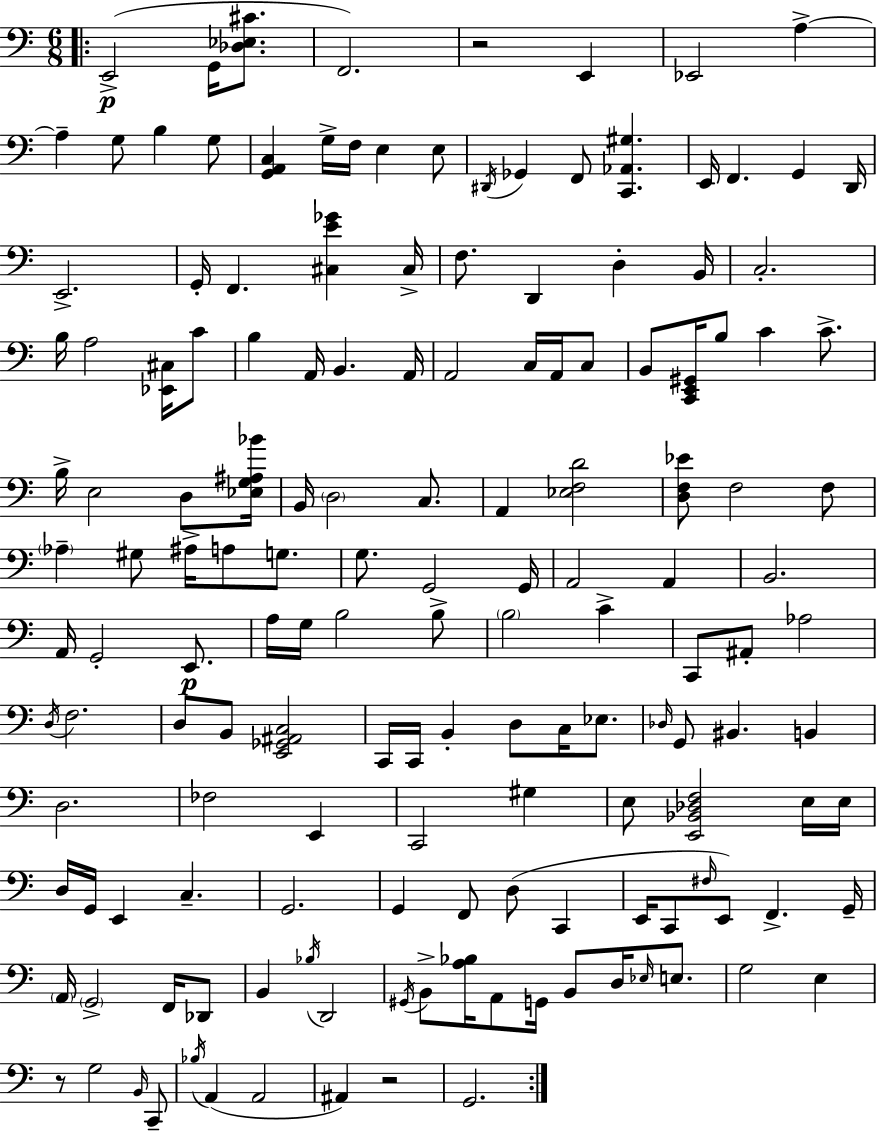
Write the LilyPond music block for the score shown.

{
  \clef bass
  \numericTimeSignature
  \time 6/8
  \key a \minor
  \repeat volta 2 { \bar ".|:" e,2->(\p g,16 <des ees cis'>8. | f,2.) | r2 e,4 | ees,2 a4->~ | \break a4-- g8 b4 g8 | <g, a, c>4 g16-> f16 e4 e8 | \acciaccatura { dis,16 } ges,4 f,8 <c, aes, gis>4. | e,16 f,4. g,4 d,16 | \break e,2.-> | g,16-. f,4. <cis e' ges'>4 cis16-> | f8. d,4 d4-. b,16 | c2.-. | \break b16 a2 <ees, cis>16 c'8 | b4 a,16 b,4. a,16 | a,2 c16 a,16 c8 | b,8 <c, e, gis,>16 b8 c'4 c'8.-> | \break b16-> e2 d8 <ees g ais bes'>16 | b,16 \parenthesize d2 c8. | a,4 <ees f d'>2 | <d f ees'>8 f2 f8 | \break \parenthesize aes4-- gis8 ais16-> a8 g8. | g8. g,2 g,16 | a,2 a,4 | b,2. | \break a,16 g,2-. e,8.\p | a16 g16 b2 b8-> | \parenthesize b2 c'4-> | c,8 ais,8-. aes2 | \break \acciaccatura { d16 } f2. | d8 b,8 <e, ges, ais, c>2 | c,16 c,16 b,4-. d8 c16 ees8. | \grace { des16 } g,8 bis,4. b,4 | \break d2. | fes2 e,4 | c,2 gis4 | e8 <e, bes, des f>2 e16 e16 | \break d16 g,16 e,4 c4.-- | g,2. | g,4 f,8 d8( c,4 | e,16 c,8 \grace { fis16 } e,8) f,4.-> g,16-- | \break \parenthesize a,16 \parenthesize g,2-> f,16 des,8 | b,4 \acciaccatura { bes16 } d,2 | \acciaccatura { gis,16 } b,8-> <a bes>16 a,8 g,16 b,8 d16 \grace { ees16 } e8. | g2 e4 | \break r8 g2 \grace { b,16 } c,8-- | \acciaccatura { bes16 } a,4( a,2 | ais,4) r2 | g,2. | \break }
}